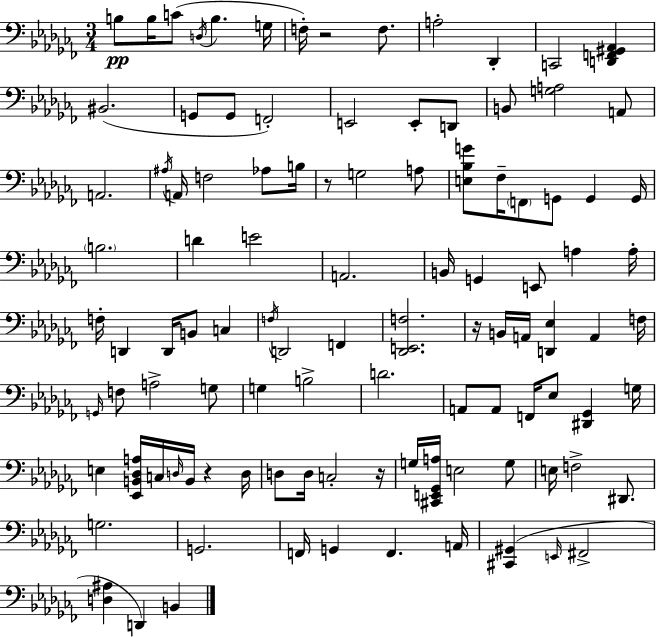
B3/e B3/s C4/e {D3/s} B3/q. G3/s F3/s R/h F3/e. A3/h Db2/q C2/h [D2,F2,G#2,Ab2]/q B#2/h. G2/e G2/e F2/h E2/h E2/e D2/e B2/e [G3,A3]/h A2/e A2/h. {A#3/s} A2/s F3/h Ab3/e B3/s R/e G3/h A3/e [E3,Bb3,G4]/e Fb3/s F2/e G2/e G2/q G2/s B3/h. D4/q E4/h A2/h. B2/s G2/q E2/e A3/q A3/s F3/s D2/q D2/s B2/e C3/q {F3/s} D2/h F2/q [Db2,E2,F3]/h. R/s B2/s A2/s [D2,Eb3]/q A2/q F3/s {G2/s} F3/e A3/h G3/e G3/q B3/h D4/h. A2/e A2/e F2/s Eb3/e [D#2,Gb2]/q G3/s E3/q [Eb2,B2,Db3,A3]/s C3/s {D3/s} B2/s R/q D3/s D3/e D3/s C3/h R/s G3/s [C#2,E2,Gb2,A3]/s E3/h G3/e E3/s F3/h D#2/e. G3/h. G2/h. F2/s G2/q F2/q. A2/s [C#2,G#2]/q {E2/s} F#2/h [D3,A#3]/q D2/q B2/q